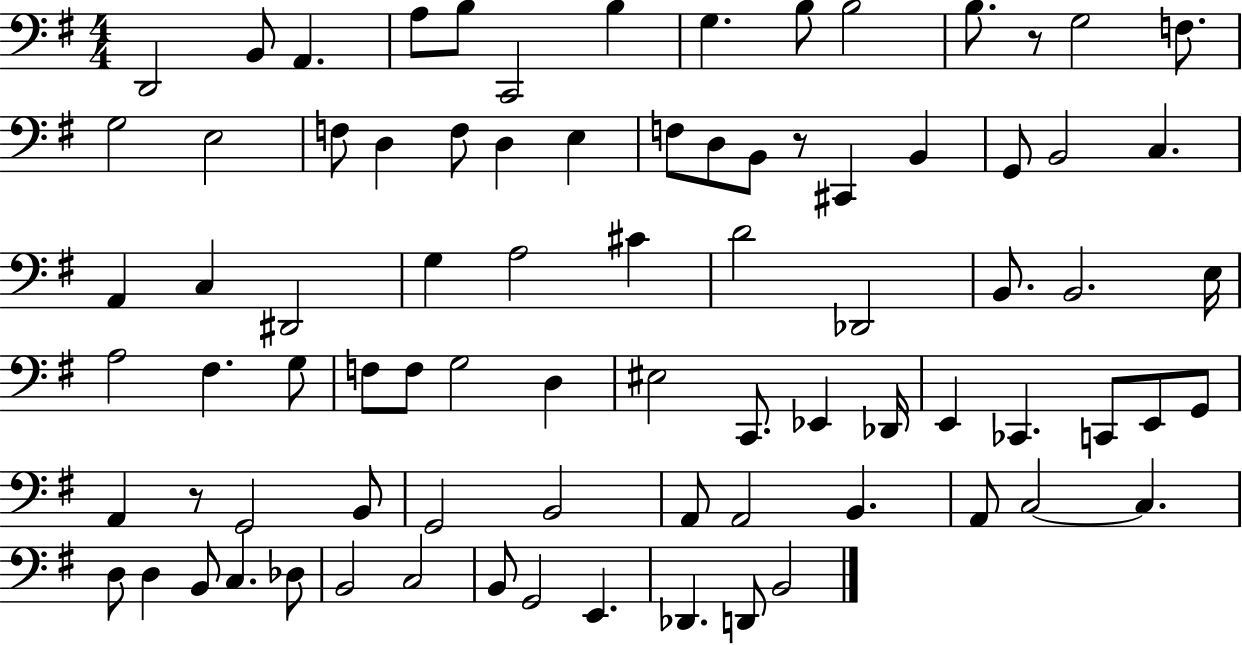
D2/h B2/e A2/q. A3/e B3/e C2/h B3/q G3/q. B3/e B3/h B3/e. R/e G3/h F3/e. G3/h E3/h F3/e D3/q F3/e D3/q E3/q F3/e D3/e B2/e R/e C#2/q B2/q G2/e B2/h C3/q. A2/q C3/q D#2/h G3/q A3/h C#4/q D4/h Db2/h B2/e. B2/h. E3/s A3/h F#3/q. G3/e F3/e F3/e G3/h D3/q E#3/h C2/e. Eb2/q Db2/s E2/q Cb2/q. C2/e E2/e G2/e A2/q R/e G2/h B2/e G2/h B2/h A2/e A2/h B2/q. A2/e C3/h C3/q. D3/e D3/q B2/e C3/q. Db3/e B2/h C3/h B2/e G2/h E2/q. Db2/q. D2/e B2/h